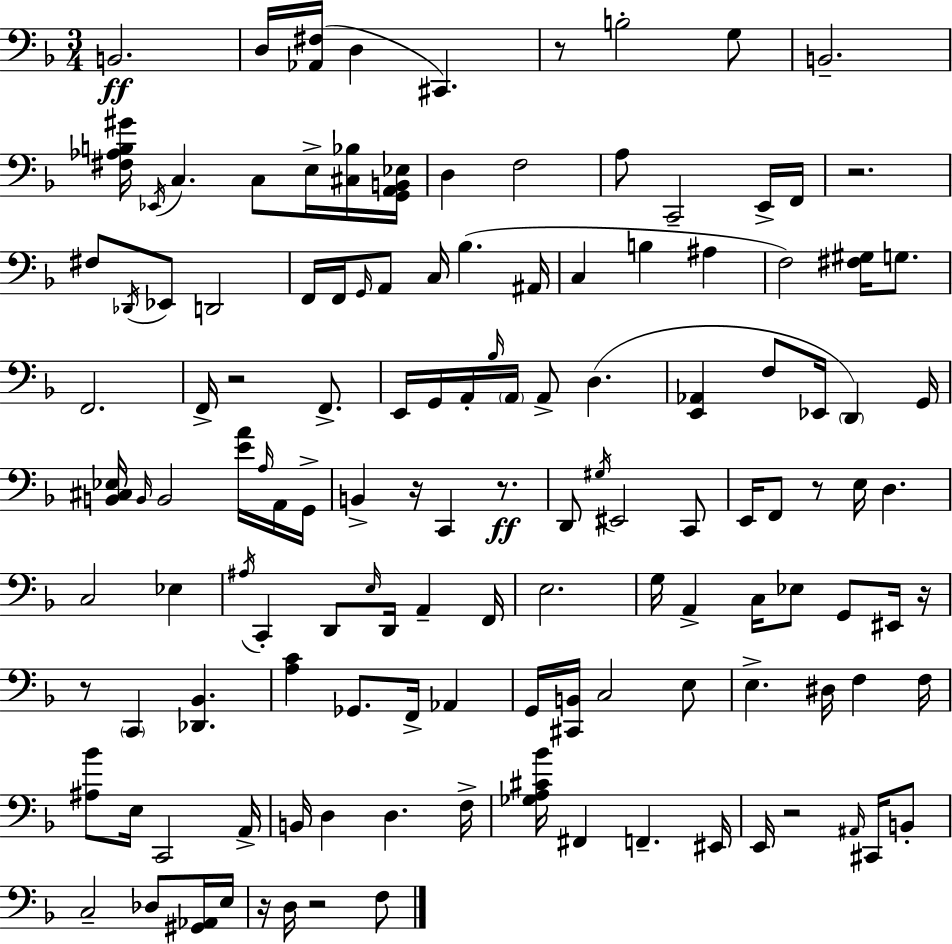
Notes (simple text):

B2/h. D3/s [Ab2,F#3]/s D3/q C#2/q. R/e B3/h G3/e B2/h. [F#3,Ab3,B3,G#4]/s {Eb2/s} C3/q. C3/e E3/s [C#3,Bb3]/s [G2,A2,B2,Eb3]/s D3/q F3/h A3/e C2/h E2/s F2/s R/h. F#3/e {Db2/s} Eb2/e D2/h F2/s F2/s {G2/s} A2/e C3/s Bb3/q. A#2/s C3/q B3/q A#3/q F3/h [F#3,G#3]/s G3/e. F2/h. F2/s R/h F2/e. E2/s G2/s A2/s {Bb3/s} A2/s A2/e D3/q. [E2,Ab2]/q F3/e Eb2/s D2/q G2/s [B2,C#3,Eb3]/s {B2/s} B2/h [E4,A4]/s {A3/s} A2/s G2/s B2/q R/s C2/q R/e. D2/e {G#3/s} E#2/h C2/e E2/s F2/e R/e E3/s D3/q. C3/h Eb3/q {A#3/s} C2/q D2/e {E3/s} D2/s A2/q F2/s E3/h. G3/s A2/q C3/s Eb3/e G2/e E#2/s R/s R/e C2/q [Db2,Bb2]/q. [A3,C4]/q Gb2/e. F2/s Ab2/q G2/s [C#2,B2]/s C3/h E3/e E3/q. D#3/s F3/q F3/s [A#3,Bb4]/e E3/s C2/h A2/s B2/s D3/q D3/q. F3/s [Gb3,A3,C#4,Bb4]/s F#2/q F2/q. E#2/s E2/s R/h {A#2/s} C#2/s B2/e C3/h Db3/e [G#2,Ab2]/s E3/s R/s D3/s R/h F3/e